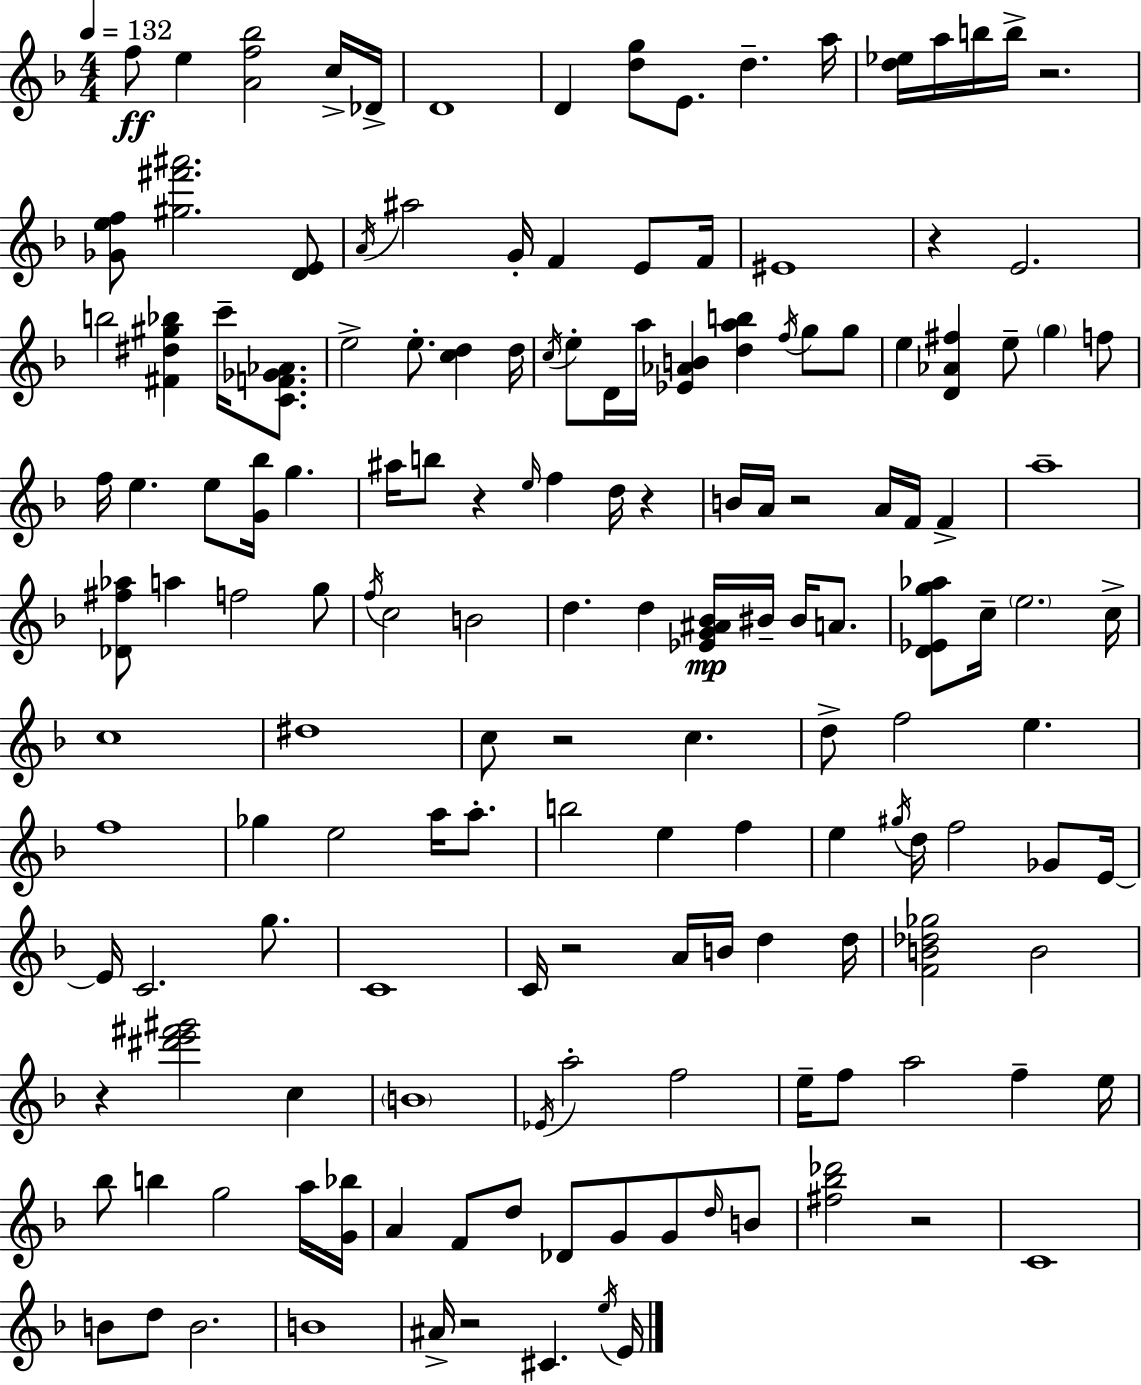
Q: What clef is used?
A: treble